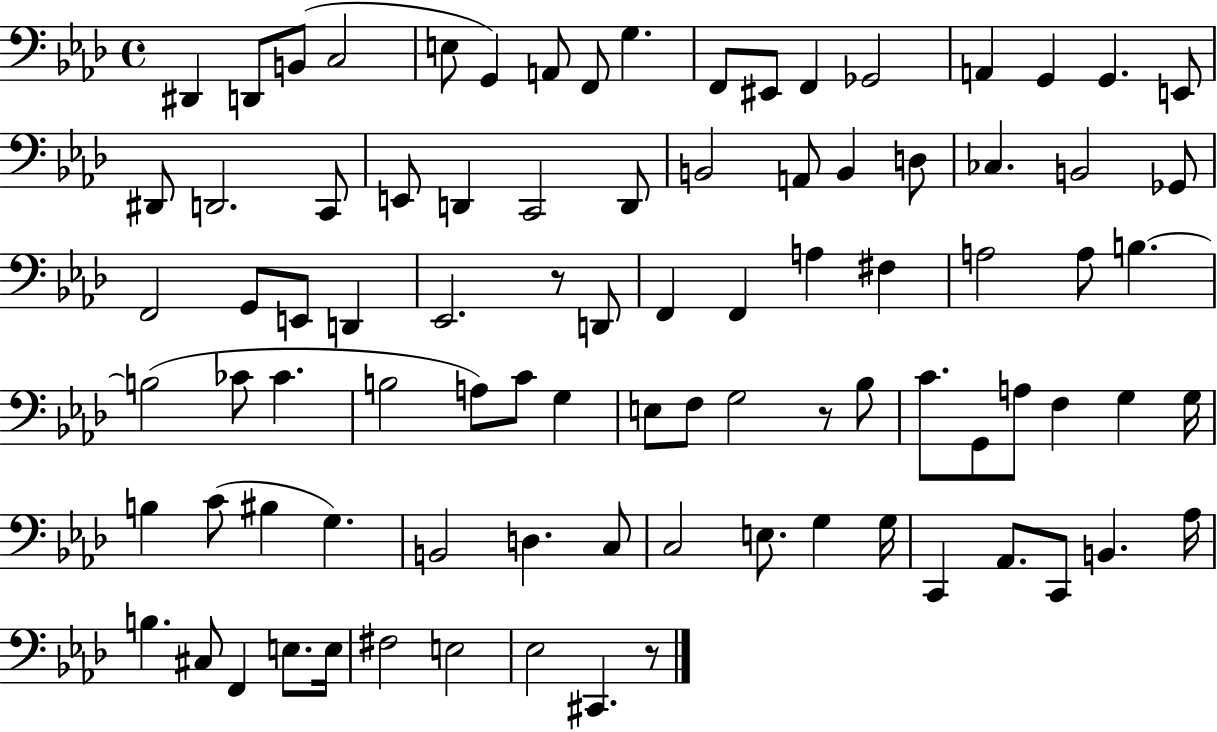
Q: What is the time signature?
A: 4/4